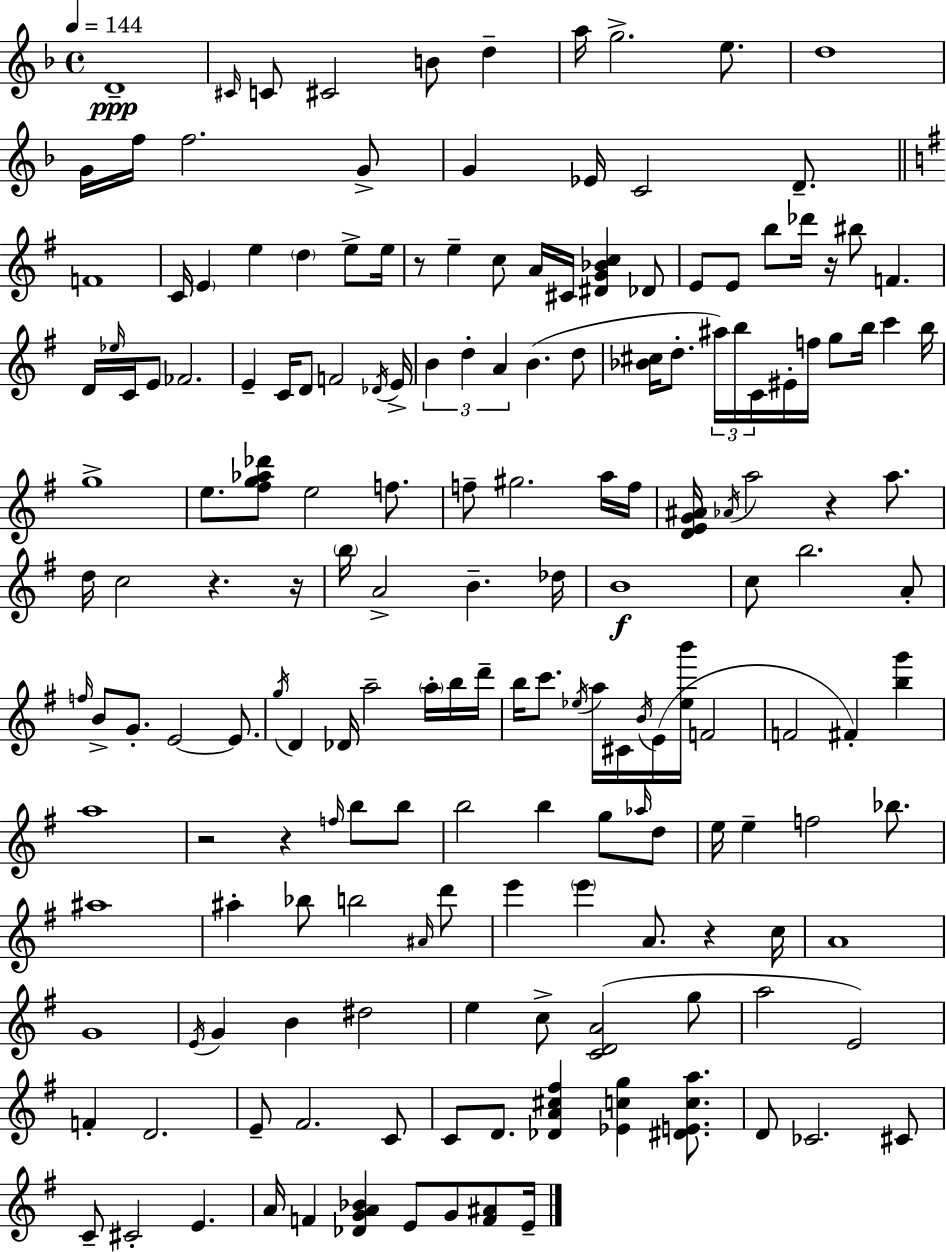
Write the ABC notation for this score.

X:1
T:
M:C
L:1/8
Q:1/4=144
K:Dm
!ppp!!tenuto!D8 | {^C/2} =C ^C4 =B !tenuto!d2 | a/2 !accent!g6 e3/2 | d8 |
G/2 f/2 f6 !accent!G | G2 _E/2 C4 !tenuto!D3/2 ||
K:G
=F8 | C/2 E2 e2 d2 !accent!e e/2 | z !tenuto!e2 c A/2 ^C/2 [^DG_B=c]2 _D | E E b _d'/2 z/2 ^b =F3 |
D/2 {_e/2} C/2 =E _F6 | !tenuto!E2 C/2 D =F4 {/_D/2} !accent!E/2 | (3B2 .d2 A2 (B3 d | [_B^c]/2 .d3/2 (3^a/2) =b/2 =C/2 .^E/2 =f/2 g =b/2 =c'2 =b/2 |
!accent!g8 | e3/2 [fg_a_d'] e4 =f3/2 | !tenuto!=f ^g6 a/2 =f/2 | [DEG^A]/2 {/_A/2} =a4 z2 =a3/2 |
d/2 c4 z3 z/2 | b/2 !accent!A4 !tenuto!B3 _d/2 | !f!B8 | c b6 .A |
{=f/2} !accent!B .G3/2 E4- E3/2 | {/g/2} D2 _D/2 !tenuto!a4 .a/2 b/2 !tenuto!=d'/2 | b/2 c'3/2 {/_e/2} a/2 ^C/2 {/B/2} (=E/2 [_eb']/2 =F4 | =F4 .^F2) [bg']2 |
a8 | z4 z2 {=f/2} b b | b4 b2 g {_a/2} d | e/2 !tenuto!e2 =f4 _b3/2 |
^a8 | .^a2 _b =b4 {^A/2} d' | e'2 e'2 A3/2 z2 c/2 | A8 |
G8 | {/E/2} G2 B2 ^d4 | e2 !accent!c ([CDA]4 g | a4 E4) |
.=F2 D6 | !tenuto!E F6 C | C D3/2 [_DA^cf]2 [_E=cg]2 [^D=E=ca]3/2 | D _C6 ^C |
!tenuto!C .^C4 E3 | A/2 =F2 [_DGA_B]2 E G [=F^A] !tenuto!E/2 |]